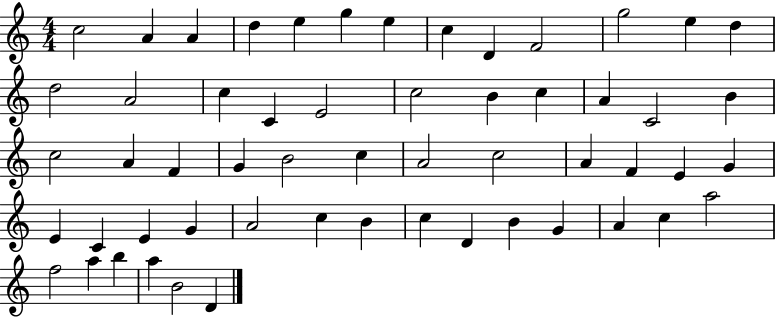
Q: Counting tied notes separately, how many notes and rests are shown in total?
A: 56